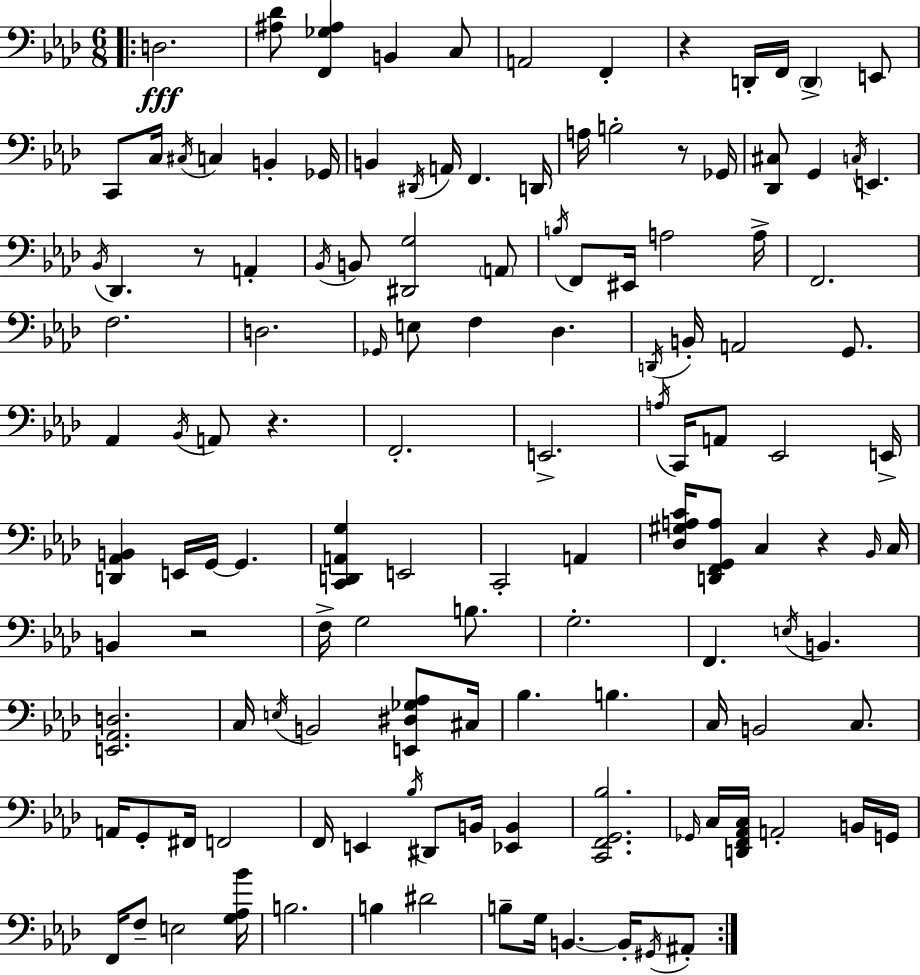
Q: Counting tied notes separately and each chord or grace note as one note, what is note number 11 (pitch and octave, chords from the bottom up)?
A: E2